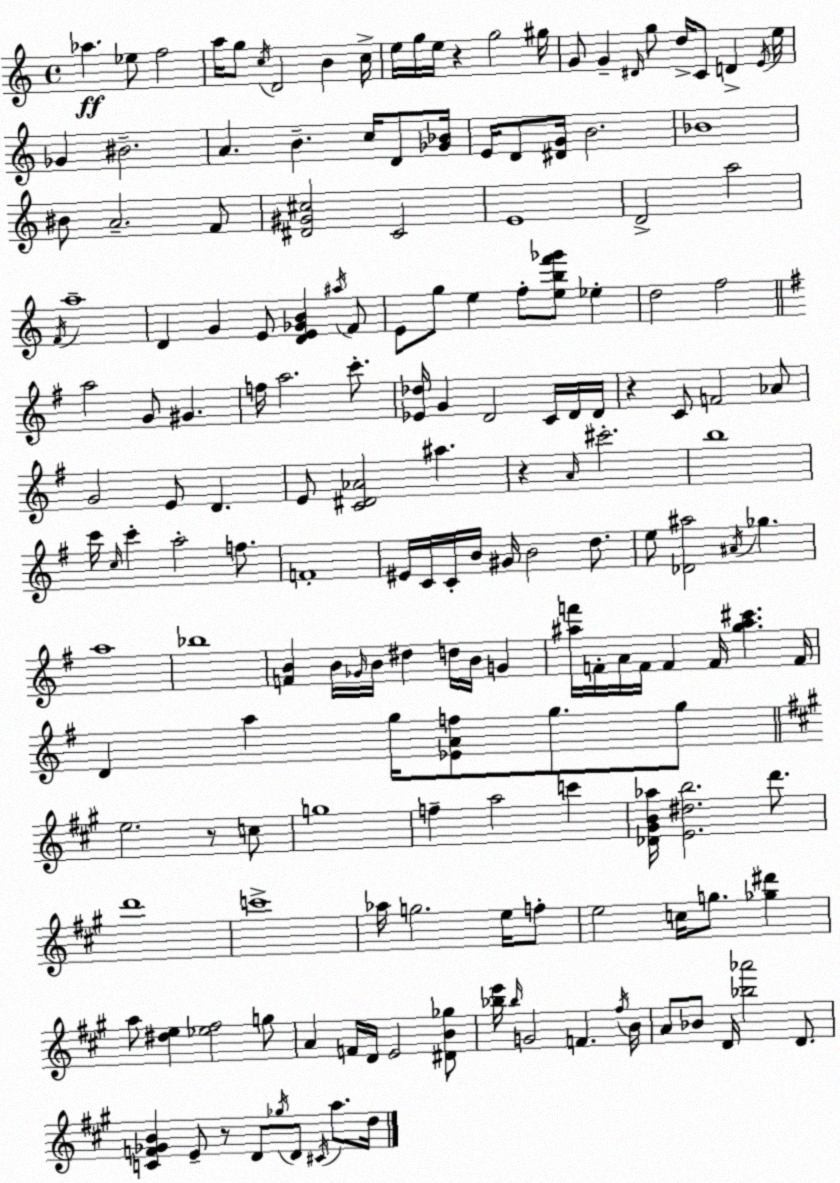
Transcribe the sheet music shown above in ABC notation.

X:1
T:
M:C
L:1/8
K:Am
!ff!_a3 _e f4 | a/2 g {/c/2} D4 B2 !accent!c/2 | e/2 g/2 e/2 z2 g4 ^g/2 | G !tenuto!G2 {^D/2} g !accent!=d/2 C !accent!=D2 {/E/2} e/2 |
_G2 !tenuto!^B6 | A3 !tenuto!B3 c/2 D [_G_B]/2 | E/2 D [^DG]/2 B6 | _B8 |
^B !tenuto!A6 F | [^D^G^c]4 =C4 | E8 | !accent!D4 a4 |
{/F/2} !tenuto!a8 | D2 G2 E [DE_GB]2 {/^a/2} F | E g e2 .f [ebf'_g'] ._e2 | d4 f4 ||
K:Em
a4 G ^G3 | =f/2 a6 .c'3/2 | [_E_d]/2 G2 =D4 C/2 =D/2 =D/2 | z2 C =F4 _A |
G4 E D3 | E [C^D_A]4 ^a3 | z2 {A/2} .^c'6 | b8 |
c'/2 {c/2} .c'2 .a4 =f3/2 | .=F8 | ^E/2 C/2 .C/2 B/2 ^G/2 B4 d3/2 | e [_D^a]4 {/^A/2} _g3 |
a8 | _b8 | [=FB]2 B/2 {_G/2} B/2 ^d2 =d/2 B/2 =G2 | [^a=f']/2 .=F/2 =A/2 =F/2 =F2 =F/2 [g^a^c']3 =F/2 |
D2 a2 g/2 [_EA=f] g3/2 g ||
K:A
e6 z =c | =g8 | !tenuto!=f2 a4 =c'2 | [_DGB_a]/2 [E^db]6 =d'3/2 |
d'8 | !accent!=c'8 | _a/2 =g6 e/2 .=f | e4 =c/2 =g3/2 [_g^d']2 |
a [^de]2 [_ef]4 =g | A2 =F/2 D/2 E4 [^DB_g] | [_be']/2 {_b/2} =G4 =F3 {/^f/2} =B/2 | A _B D/2 [_b_a']4 D3/2 |
[=C=F_GB]2 !tenuto!E z D {/_g/2} D {/^C/2} a3/2 d/2 |]